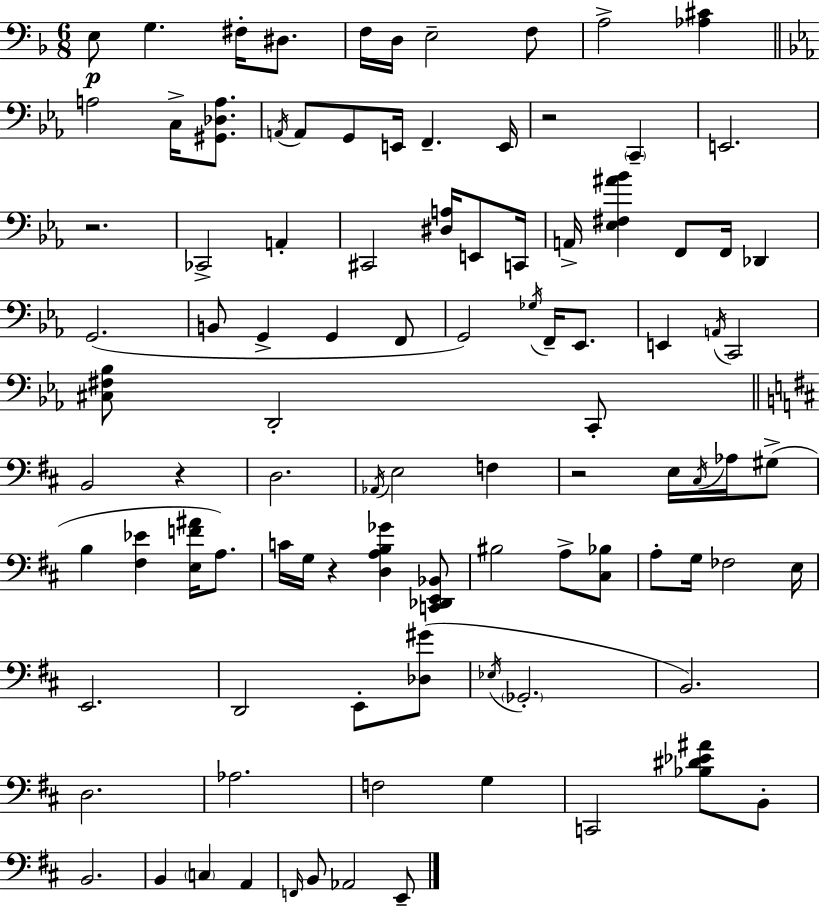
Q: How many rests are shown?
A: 5